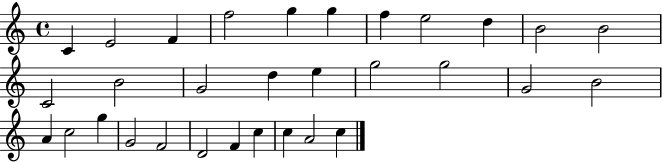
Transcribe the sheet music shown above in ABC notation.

X:1
T:
M:C
L:1/8
K:C
C2 E4 F2 | f4 g2 g2 | f2 e4 d2 | B4 B4 |
C4 B4 | G4 d2 e2 | g4 g4 | G4 B4 |
A2 c4 g2 | G4 F4 | D4 F2 c2 | c2 A4 c2 |]